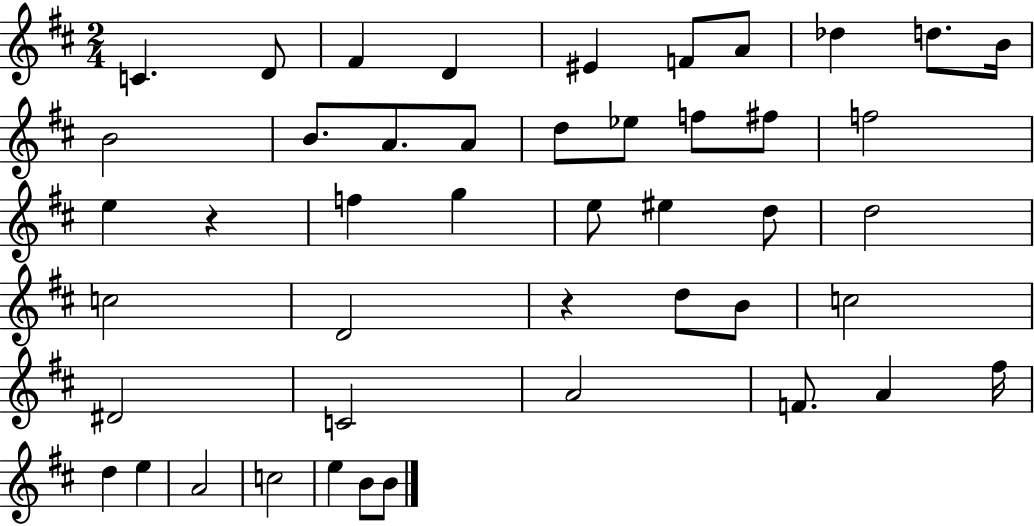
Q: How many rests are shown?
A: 2